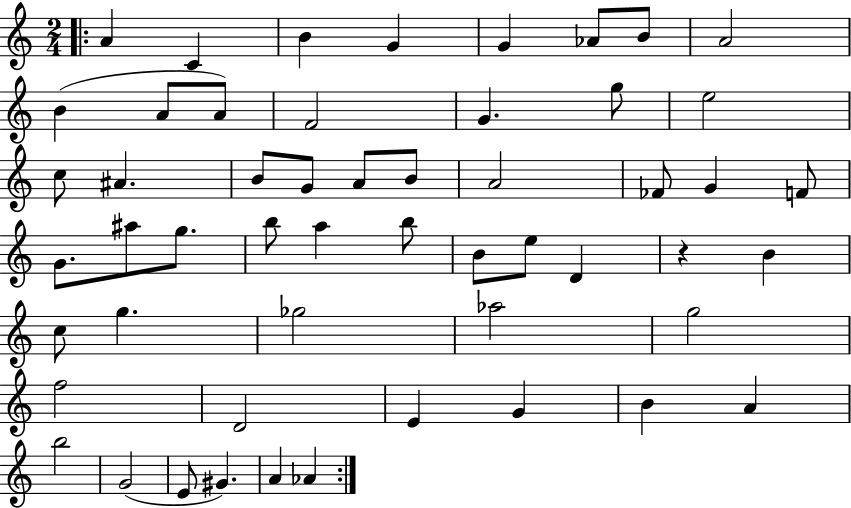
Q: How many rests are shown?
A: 1